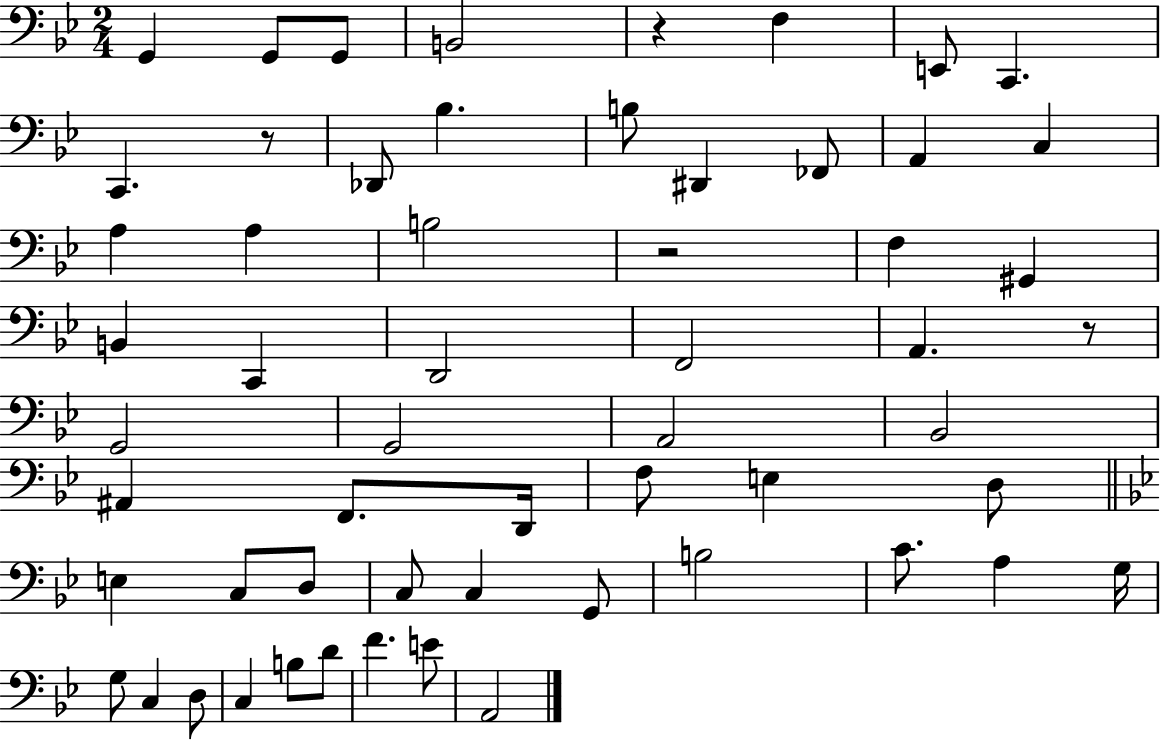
G2/q G2/e G2/e B2/h R/q F3/q E2/e C2/q. C2/q. R/e Db2/e Bb3/q. B3/e D#2/q Fb2/e A2/q C3/q A3/q A3/q B3/h R/h F3/q G#2/q B2/q C2/q D2/h F2/h A2/q. R/e G2/h G2/h A2/h Bb2/h A#2/q F2/e. D2/s F3/e E3/q D3/e E3/q C3/e D3/e C3/e C3/q G2/e B3/h C4/e. A3/q G3/s G3/e C3/q D3/e C3/q B3/e D4/e F4/q. E4/e A2/h